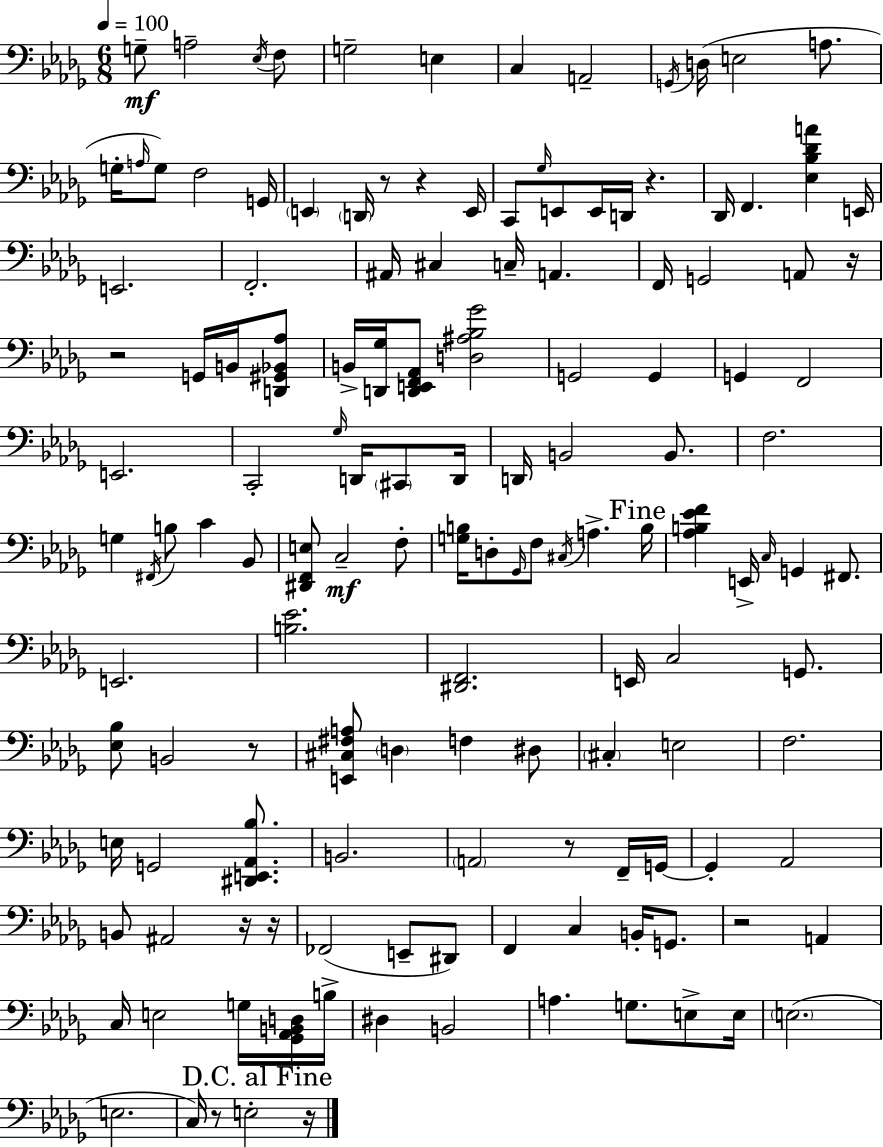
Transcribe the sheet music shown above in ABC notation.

X:1
T:
M:6/8
L:1/8
Q:1/4=100
K:Bbm clef=bass
!mf!!tenuto!=G, !tenuto!=A,4 {/E,/2} F, | !tenuto!=G,4 =E,2 | C,2 !tenuto!=A,,4 | {/=G,,/2} (=D,/2 =E,4 =A,3/2 |
.=G,/2 {=A,/2} =G,) F,4 =G,,/2 | =E,,2 =D,,/2 z z2 =E,,/2 | C,, {G,/2} =E,, =E,,/2 =D,,/2 z3 | D,,/2 F,,3 [E,B,D=A]2 =E,,/2 |
=E,,6 | .F,,6 | ^A,,/2 ^C,2 !tenuto!=C,/2 =A,,3 | F,,/2 =G,,4 =A,, z/2 |
z4 =G,,/2 =B,,/2 [=D,,^G,,_B,,A,] | !accent!=B,,/2 [=D,,G,]/2 [=D,,=E,,F,,A,,] [=D,^A,_B,G]4 | =G,,4 =G,,2 | =G,,2 F,,4 |
=E,,6 | .C,,4 {G,/2} =D,,/2 ^C,, =D,,/2 | =D,,/2 =B,,4 =B,,3/2 | F,6 |
=G,2 {/^F,,/2} =B, C2 _B,, | [^D,,F,,=E,] !mf!!tenuto!C,4 .F, | [=G,=B,]/2 .=D, {_G,,/2} F, {/^C,/2} !accent!=A,3 =B,/2 "^Fine"| [A,=B,EF]2 !accent!=E,,/2 {C,/2} =G,,2 ^F,,3/2 |
=E,,6 | [=B,E]6 | [^D,,F,,]6 | =E,,/2 C,4 =G,,3/2 |
[E,B,] =B,,4 z | [=E,,^C,^F,=A,] =D,2 =F,2 ^D, | .^C,2 =E,4 | F,6 |
=E,/2 =G,,4 [^D,,=E,,A,,B,]3/2 | =B,,6 | =A,,4 z !tenuto!F,,/2 =G,,/2- | .=G,,2 A,,4 |
=B,, ^A,,4 z/2 z/2 | (_F,,4 !tenuto!=E,, ^D,,) | F,,2 C,2 .=B,,/2 =G,,3/2 | z4 =A,,2 |
C,/2 =E,4 =G,/2 [_G,,A,,=B,,=D,]/2 !accent!=B,/2 | ^D,2 =B,,4 | =A,3 =G,3/2 !accent!=E, =E,/2 | (=E,6 |
=E,6 | C,/2) z .=E,4 z/2 "^D.C. al Fine"|]